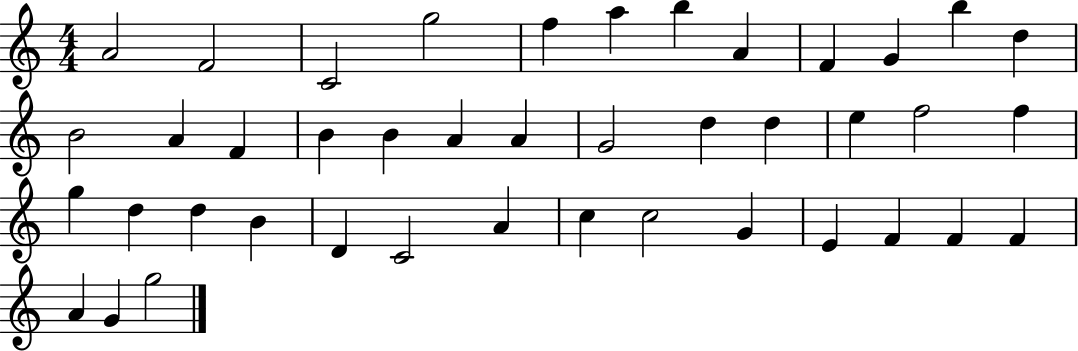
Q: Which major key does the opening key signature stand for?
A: C major